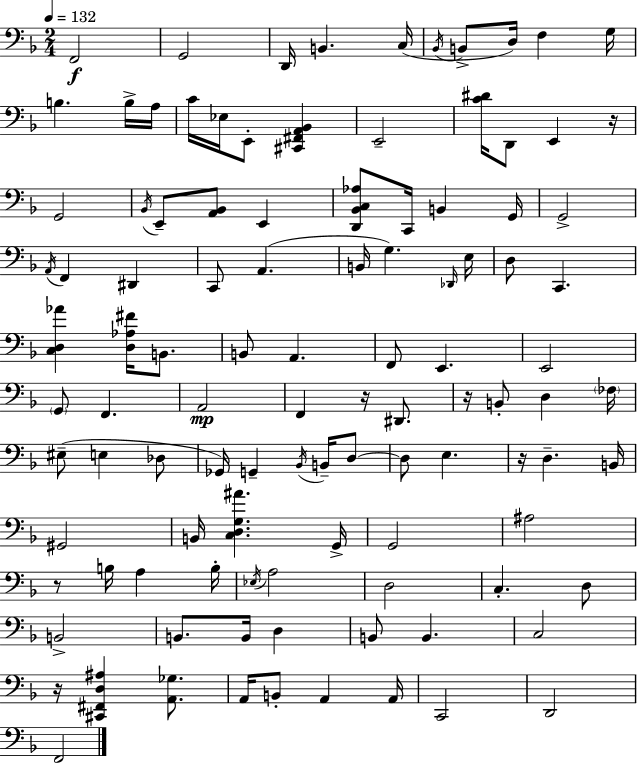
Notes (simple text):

F2/h G2/h D2/s B2/q. C3/s {Bb2/s} B2/e D3/s F3/q G3/s B3/q. B3/s A3/s C4/s Eb3/s E2/e [C#2,F#2,A2,Bb2]/q E2/h [C4,D#4]/s D2/e E2/q R/s G2/h {Bb2/s} E2/e [A2,Bb2]/e E2/q [D2,Bb2,C3,Ab3]/e C2/s B2/q G2/s G2/h {A2/s} F2/q D#2/q C2/e A2/q. B2/s G3/q. {Db2/s} E3/s D3/e C2/q. [C3,D3,Ab4]/q [D3,Ab3,F#4]/s B2/e. B2/e A2/q. F2/e E2/q. E2/h G2/e F2/q. A2/h F2/q R/s D#2/e. R/s B2/e D3/q Fb3/s E#3/e E3/q Db3/e Gb2/s G2/q {Bb2/s} B2/s D3/e D3/e E3/q. R/s D3/q. B2/s G#2/h B2/s [C3,D3,G3,A#4]/q. G2/s G2/h A#3/h R/e B3/s A3/q B3/s {Eb3/s} A3/h D3/h C3/q. D3/e B2/h B2/e. B2/s D3/q B2/e B2/q. C3/h R/s [C#2,F#2,D3,A#3]/q [A2,Gb3]/e. A2/s B2/e A2/q A2/s C2/h D2/h F2/h